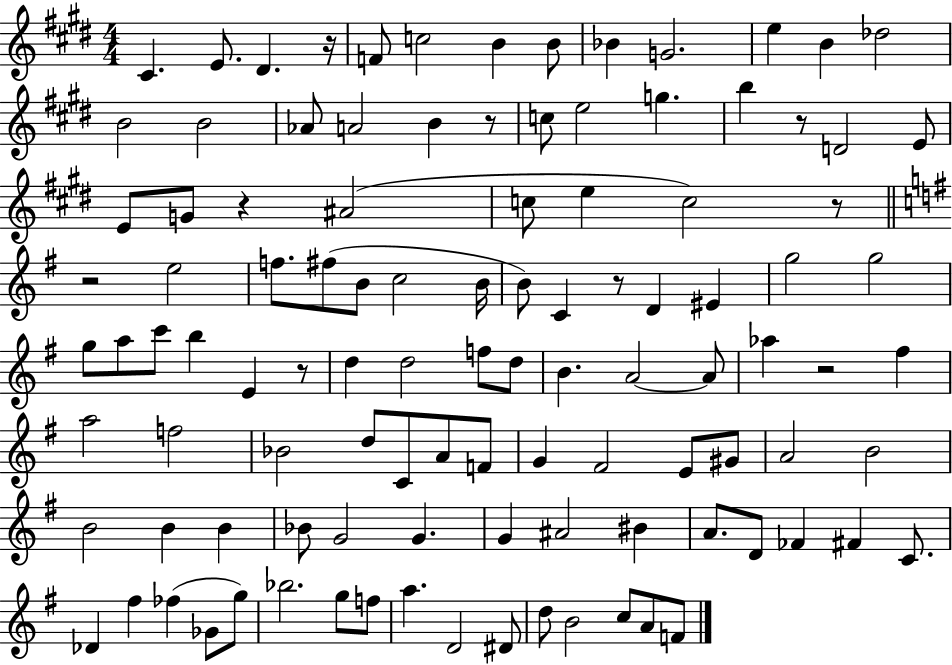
C#4/q. E4/e. D#4/q. R/s F4/e C5/h B4/q B4/e Bb4/q G4/h. E5/q B4/q Db5/h B4/h B4/h Ab4/e A4/h B4/q R/e C5/e E5/h G5/q. B5/q R/e D4/h E4/e E4/e G4/e R/q A#4/h C5/e E5/q C5/h R/e R/h E5/h F5/e. F#5/e B4/e C5/h B4/s B4/e C4/q R/e D4/q E#4/q G5/h G5/h G5/e A5/e C6/e B5/q E4/q R/e D5/q D5/h F5/e D5/e B4/q. A4/h A4/e Ab5/q R/h F#5/q A5/h F5/h Bb4/h D5/e C4/e A4/e F4/e G4/q F#4/h E4/e G#4/e A4/h B4/h B4/h B4/q B4/q Bb4/e G4/h G4/q. G4/q A#4/h B#4/q A4/e. D4/e Fb4/q F#4/q C4/e. Db4/q F#5/q Fb5/q Gb4/e G5/e Bb5/h. G5/e F5/e A5/q. D4/h D#4/e D5/e B4/h C5/e A4/e F4/e